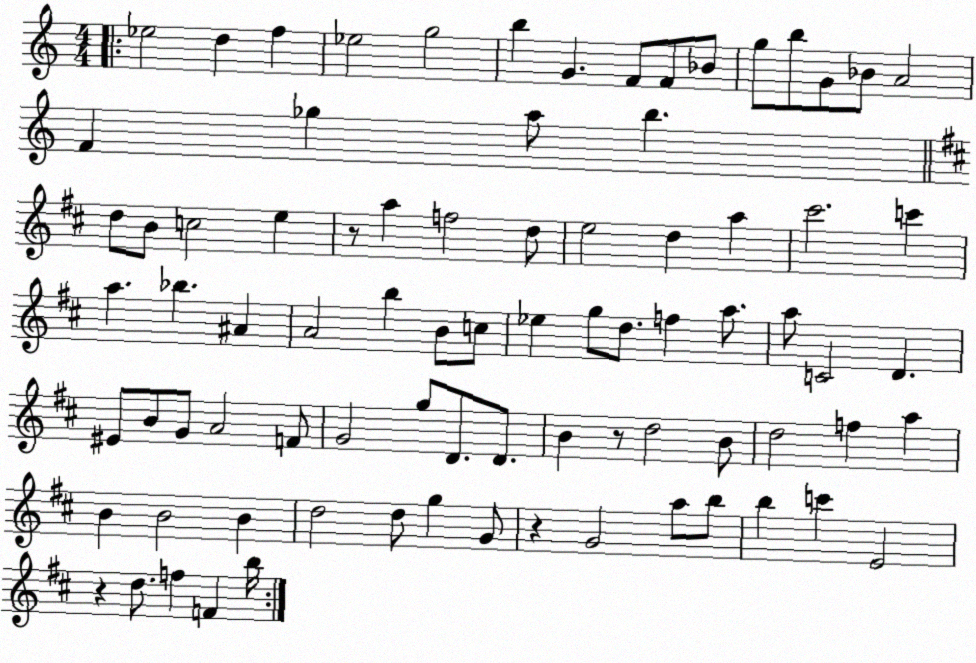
X:1
T:
M:4/4
L:1/8
K:C
|: _e4 d2 f2 | _e4 g4 | b2 G3 F F _B | g b G _B A4 |
F2 _g2 a b3 ||
K:D
d B =c4 e2 | z a2 =f4 d | e4 d2 a2 | c'6 =c'2 |
a3 _b3 ^A2 | A4 b2 B =c | _e2 g d3/2 =f2 a3/2 | a =C4 D3 |
^E B G A4 =F | G4 g D3/2 D3/2 | B2 z d4 B | d4 =f2 a2 |
B2 B4 B2 | d4 d g2 G | z2 G4 a b | b2 =c'2 E4 |
z2 d3/2 =f2 =F2 b/2 :|